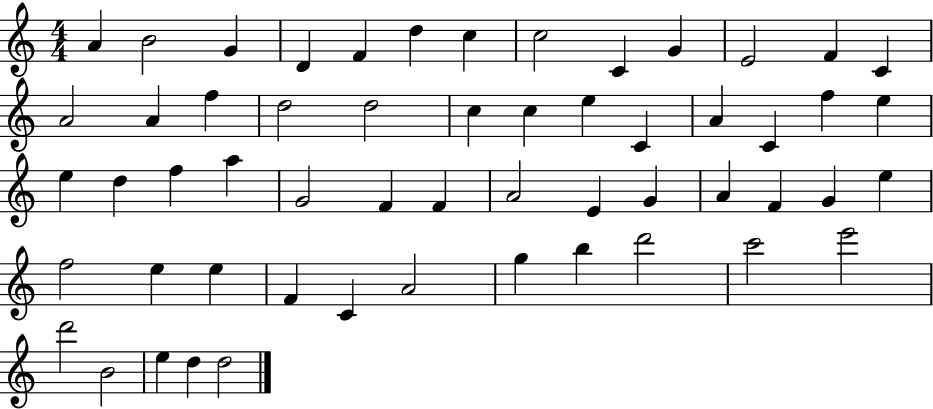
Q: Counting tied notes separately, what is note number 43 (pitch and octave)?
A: E5